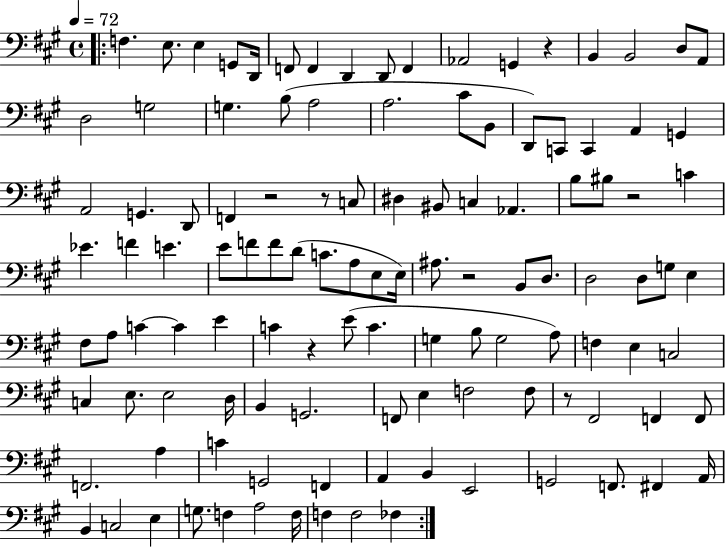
{
  \clef bass
  \time 4/4
  \defaultTimeSignature
  \key a \major
  \tempo 4 = 72
  \repeat volta 2 { \bar ".|:" f4. e8. e4 g,8 d,16 | f,8 f,4 d,4 d,8 f,4 | aes,2 g,4 r4 | b,4 b,2 d8 a,8 | \break d2 g2 | g4. b8( a2 | a2. cis'8 b,8 | d,8) c,8 c,4 a,4 g,4 | \break a,2 g,4. d,8 | f,4 r2 r8 c8 | dis4 bis,8 c4 aes,4. | b8 bis8 r2 c'4 | \break ees'4. f'4 e'4. | e'8 f'8 f'8 d'8( c'8. a8 e8 e16) | ais8. r2 b,8 d8. | d2 d8 g8 e4 | \break fis8 a8 c'4~ c'4 e'4 | c'4 r4 e'8( c'4. | g4 b8 g2 a8) | f4 e4 c2 | \break c4 e8. e2 d16 | b,4 g,2. | f,8 e4 f2 f8 | r8 fis,2 f,4 f,8 | \break f,2. a4 | c'4 g,2 f,4 | a,4 b,4 e,2 | g,2 f,8. fis,4 a,16 | \break b,4 c2 e4 | g8. f4 a2 f16 | f4 f2 fes4 | }
}